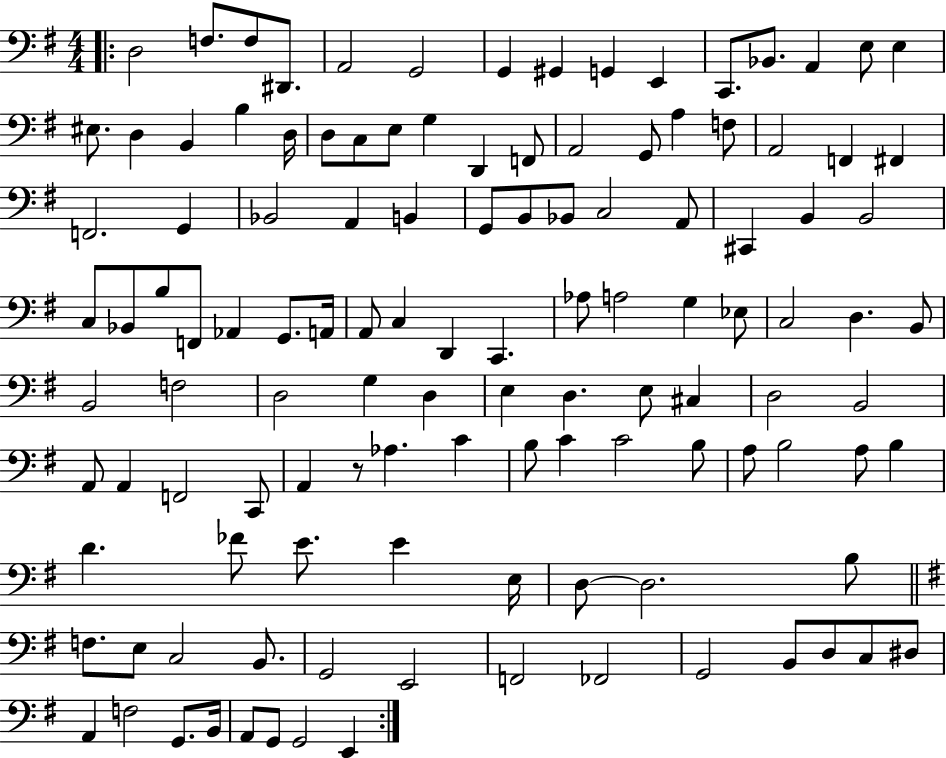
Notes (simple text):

D3/h F3/e. F3/e D#2/e. A2/h G2/h G2/q G#2/q G2/q E2/q C2/e. Bb2/e. A2/q E3/e E3/q E#3/e. D3/q B2/q B3/q D3/s D3/e C3/e E3/e G3/q D2/q F2/e A2/h G2/e A3/q F3/e A2/h F2/q F#2/q F2/h. G2/q Bb2/h A2/q B2/q G2/e B2/e Bb2/e C3/h A2/e C#2/q B2/q B2/h C3/e Bb2/e B3/e F2/e Ab2/q G2/e. A2/s A2/e C3/q D2/q C2/q. Ab3/e A3/h G3/q Eb3/e C3/h D3/q. B2/e B2/h F3/h D3/h G3/q D3/q E3/q D3/q. E3/e C#3/q D3/h B2/h A2/e A2/q F2/h C2/e A2/q R/e Ab3/q. C4/q B3/e C4/q C4/h B3/e A3/e B3/h A3/e B3/q D4/q. Fb4/e E4/e. E4/q E3/s D3/e D3/h. B3/e F3/e. E3/e C3/h B2/e. G2/h E2/h F2/h Fb2/h G2/h B2/e D3/e C3/e D#3/e A2/q F3/h G2/e. B2/s A2/e G2/e G2/h E2/q